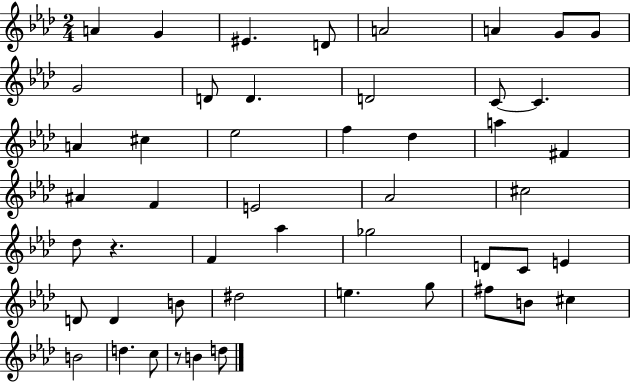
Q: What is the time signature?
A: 2/4